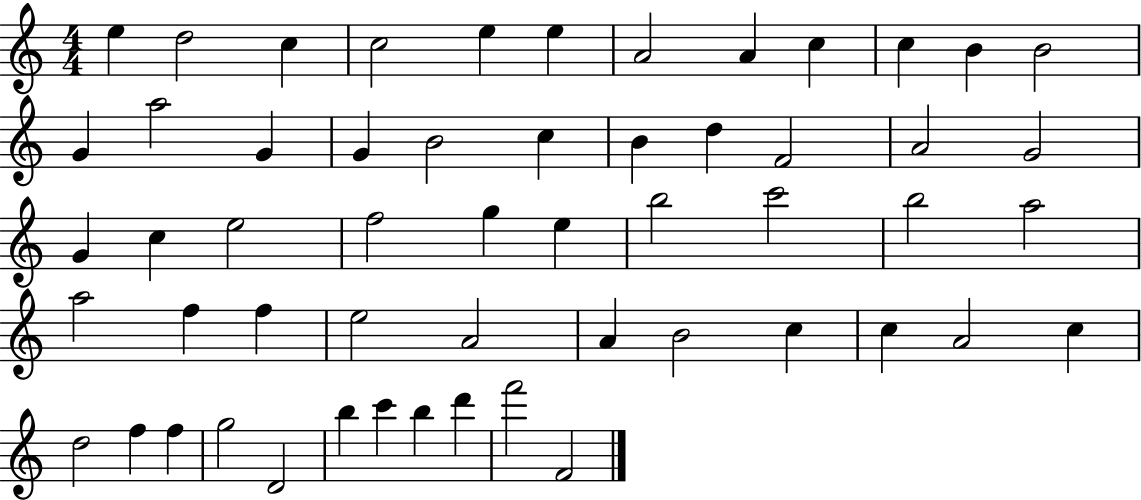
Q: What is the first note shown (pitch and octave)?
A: E5